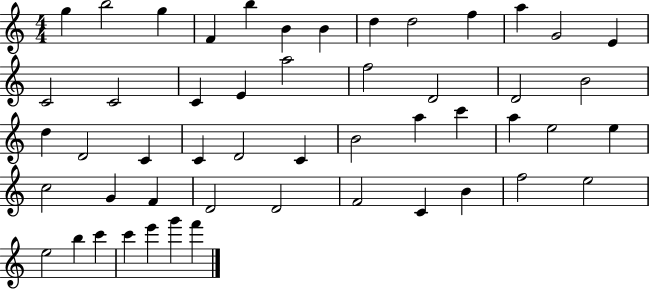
G5/q B5/h G5/q F4/q B5/q B4/q B4/q D5/q D5/h F5/q A5/q G4/h E4/q C4/h C4/h C4/q E4/q A5/h F5/h D4/h D4/h B4/h D5/q D4/h C4/q C4/q D4/h C4/q B4/h A5/q C6/q A5/q E5/h E5/q C5/h G4/q F4/q D4/h D4/h F4/h C4/q B4/q F5/h E5/h E5/h B5/q C6/q C6/q E6/q G6/q F6/q